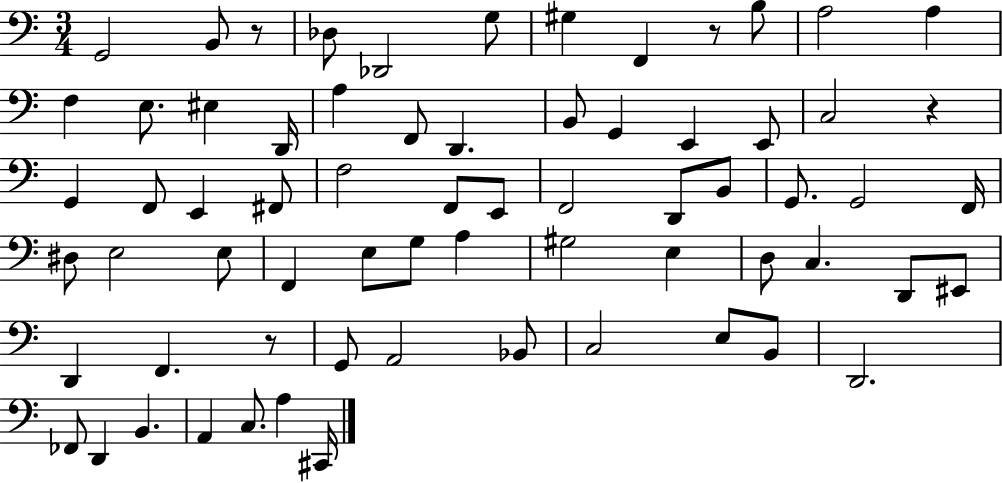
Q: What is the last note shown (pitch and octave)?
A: C#2